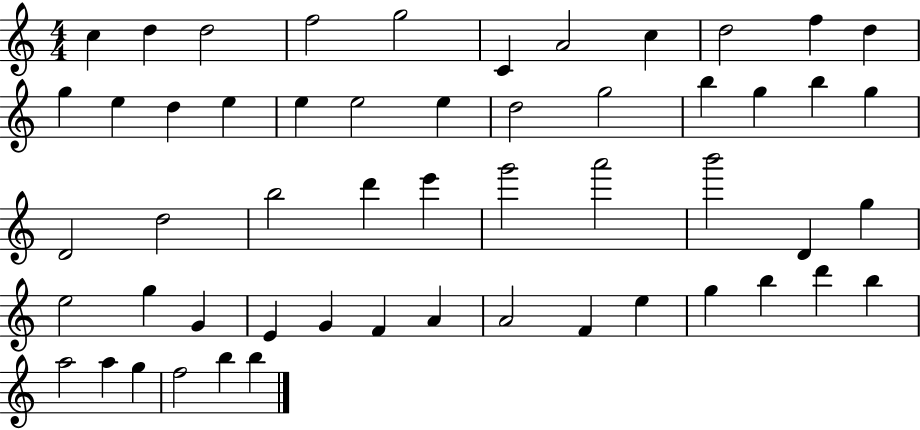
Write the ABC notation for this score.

X:1
T:
M:4/4
L:1/8
K:C
c2 d2 d4 | f4 g4 | C2 A4 c2 | d4 f2 d2 |
g2 e2 d2 e2 | e2 e4 e2 | d4 g4 | b2 g2 b2 g2 |
D4 d4 | b4 d'2 e'2 | g'4 a'4 | b'4 D2 g2 |
e4 g2 G2 | E2 G2 F2 A2 | A4 F2 e2 | g2 b2 d'2 b2 |
a4 a2 g2 | f4 b2 b2 |]